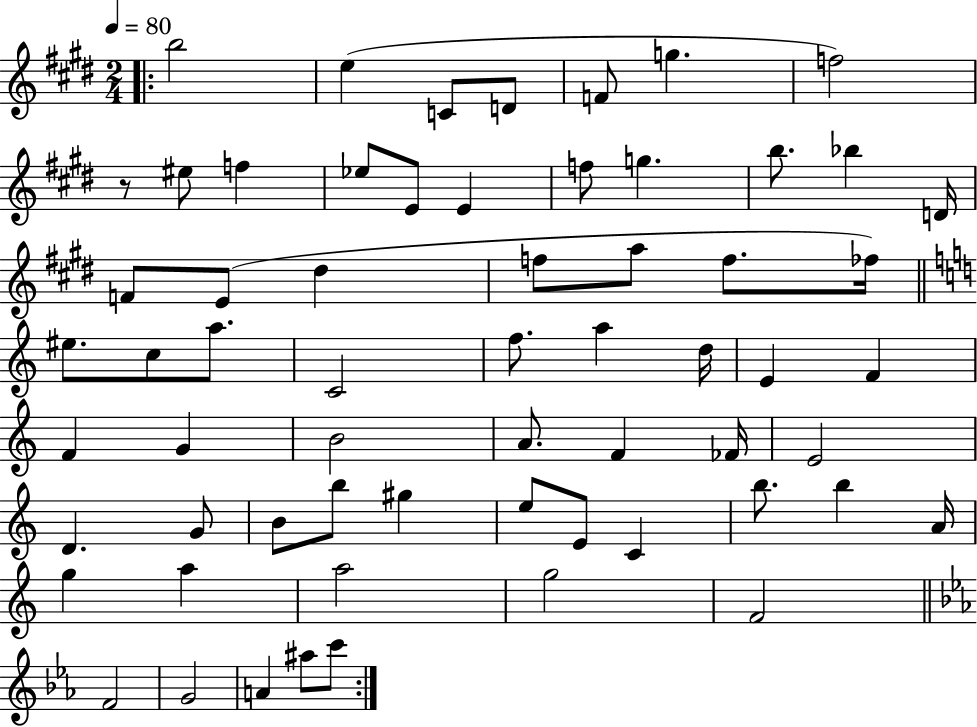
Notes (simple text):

B5/h E5/q C4/e D4/e F4/e G5/q. F5/h R/e E#5/e F5/q Eb5/e E4/e E4/q F5/e G5/q. B5/e. Bb5/q D4/s F4/e E4/e D#5/q F5/e A5/e F5/e. Fb5/s E#5/e. C5/e A5/e. C4/h F5/e. A5/q D5/s E4/q F4/q F4/q G4/q B4/h A4/e. F4/q Fb4/s E4/h D4/q. G4/e B4/e B5/e G#5/q E5/e E4/e C4/q B5/e. B5/q A4/s G5/q A5/q A5/h G5/h F4/h F4/h G4/h A4/q A#5/e C6/e